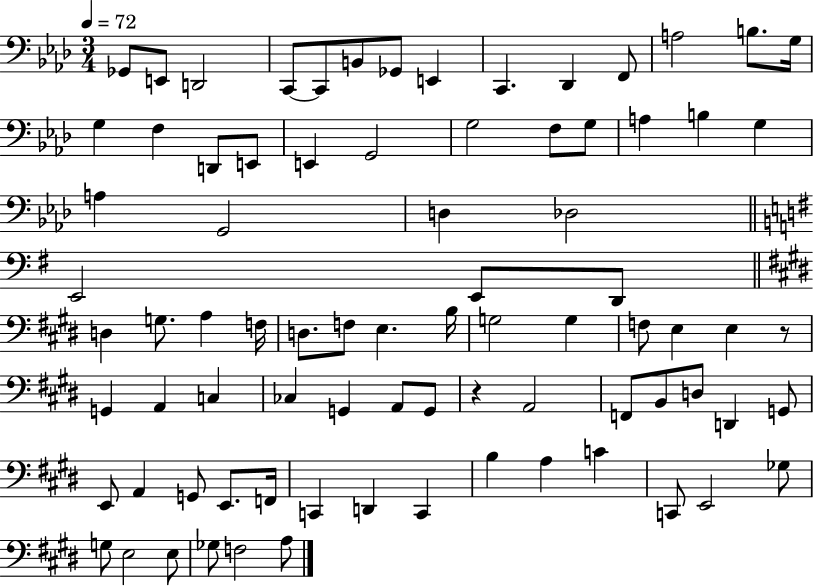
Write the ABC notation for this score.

X:1
T:
M:3/4
L:1/8
Q:1/4=72
K:Ab clef=bass
_G,, =E,, =D,,4 | C,,- C,, =B,, _G,, =E,,2 | C,,3 D,,2 F,, | =A,4 =B,3/2 G,/2 |
G,2 F,2 =D,, =E,, | =E,,2 G,,4 | G,4 F, G, | =A,2 =B,2 G,2 |
=A,2 G,,4 | =D,2 _D,4 ||
K:Em clef=bass
E,,4 E,, D,, ||
K:E clef=bass
=D,2 =G,3/2 A,2 =F,/2 | =D,3/2 =F, E,3 B,/2 | =G,4 =G,2 | =F, E,2 E,2 z |
=G,,2 A,,2 =C,2 | _C,2 =G,,2 A,, =G,, | z2 A,,4 | =F,, B,, =D, =D,,2 =G,, |
E,, A,,2 =G,, E,,3/2 =F,,/2 | =C,,2 =D,,2 =C,,2 | B,2 A,2 =C2 | =C,, E,,4 _G, |
=G, E,4 E, | _G, =F,4 A, |]